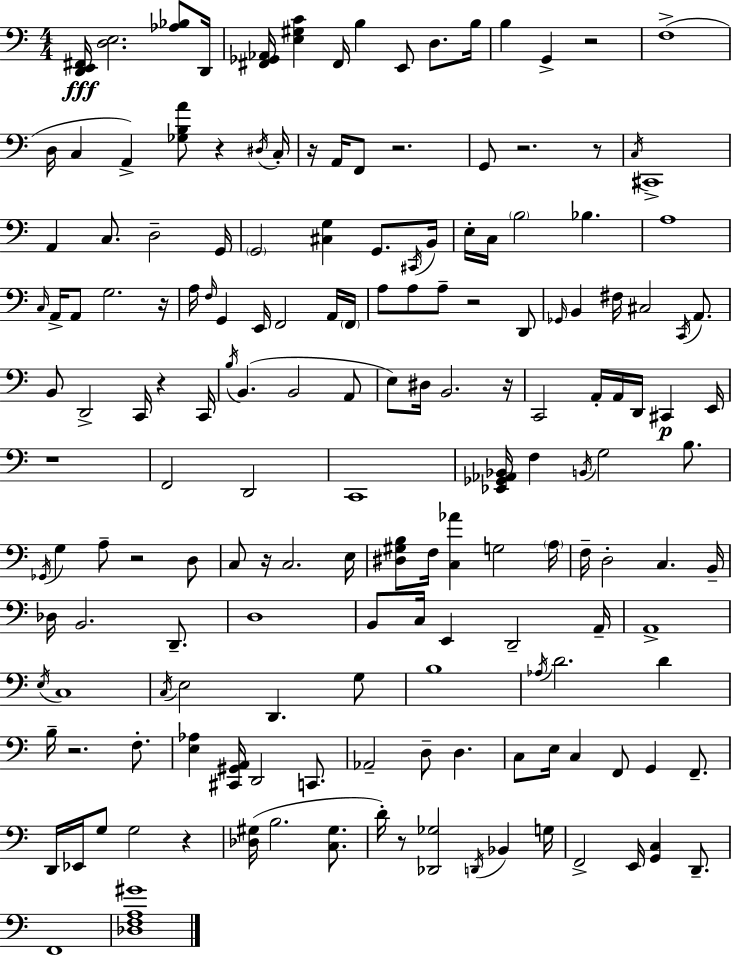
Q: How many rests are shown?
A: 16